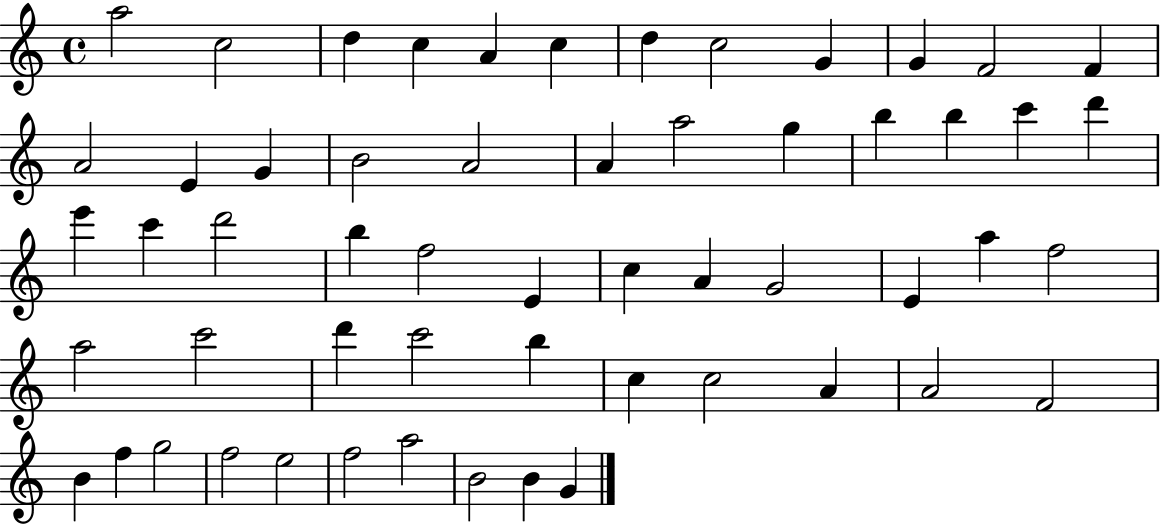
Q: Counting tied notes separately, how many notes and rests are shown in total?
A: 56